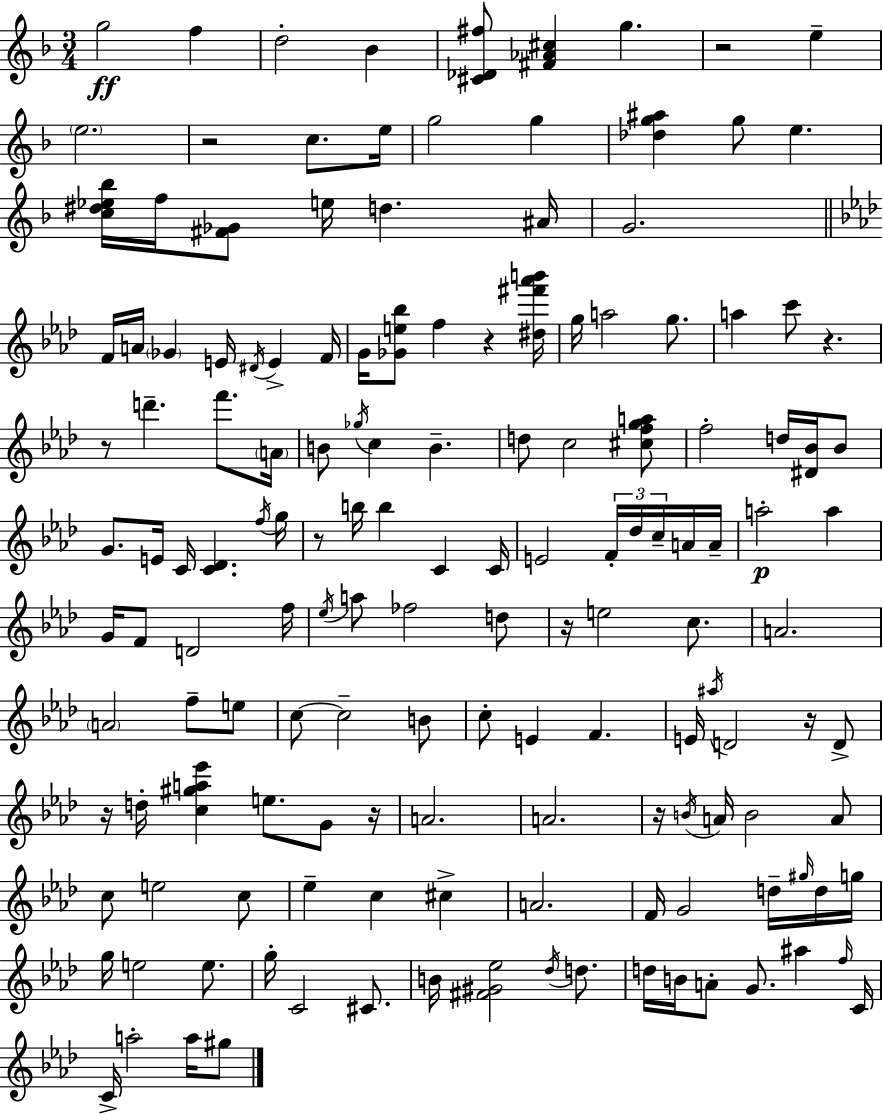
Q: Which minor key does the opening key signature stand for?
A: D minor